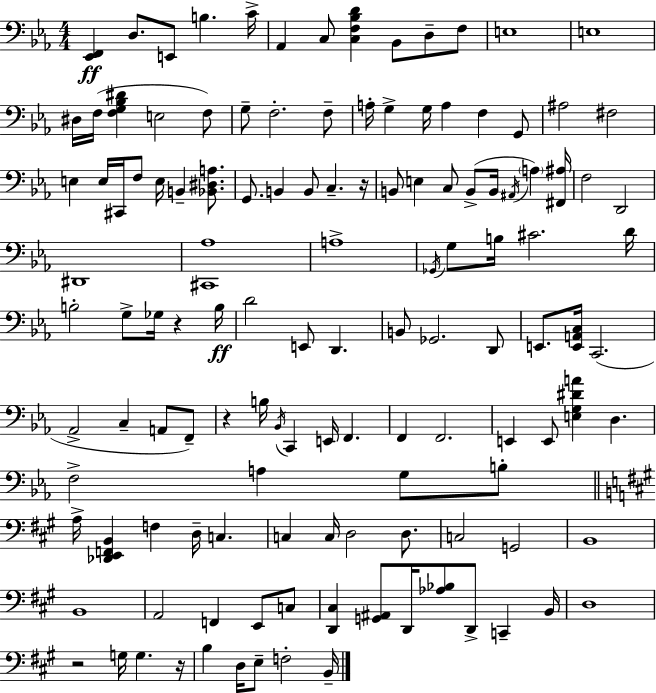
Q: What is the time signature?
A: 4/4